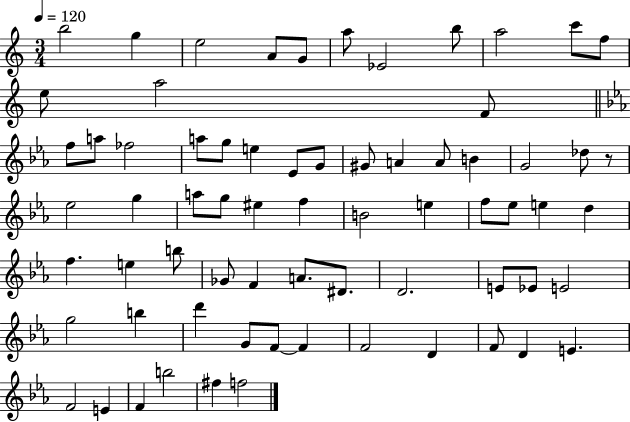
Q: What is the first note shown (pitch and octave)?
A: B5